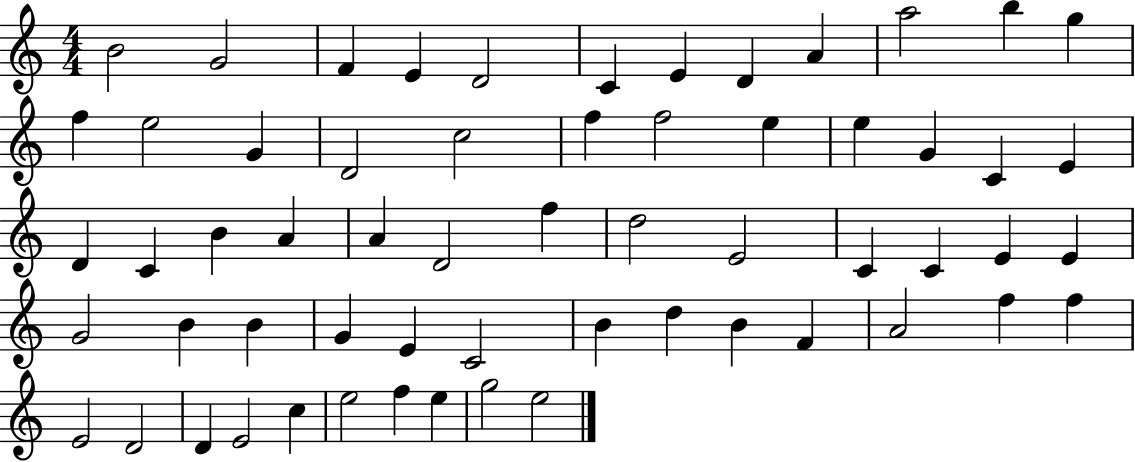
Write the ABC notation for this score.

X:1
T:
M:4/4
L:1/8
K:C
B4 G4 | F2 E2 D4 | C2 E2 D2 A2 | a4 b2 g2 |
f2 e4 G2 | D4 c4 | f2 f4 e2 | e2 G2 C2 E2 |
D2 C2 B2 A2 | A2 D4 f2 | d4 E4 | C2 C2 E2 E2 |
G4 B2 B2 | G2 E2 C4 | B2 d2 B2 F2 | A4 f2 f2 |
E4 D4 | D2 E4 c2 | e4 f2 e2 | g4 e4 |]